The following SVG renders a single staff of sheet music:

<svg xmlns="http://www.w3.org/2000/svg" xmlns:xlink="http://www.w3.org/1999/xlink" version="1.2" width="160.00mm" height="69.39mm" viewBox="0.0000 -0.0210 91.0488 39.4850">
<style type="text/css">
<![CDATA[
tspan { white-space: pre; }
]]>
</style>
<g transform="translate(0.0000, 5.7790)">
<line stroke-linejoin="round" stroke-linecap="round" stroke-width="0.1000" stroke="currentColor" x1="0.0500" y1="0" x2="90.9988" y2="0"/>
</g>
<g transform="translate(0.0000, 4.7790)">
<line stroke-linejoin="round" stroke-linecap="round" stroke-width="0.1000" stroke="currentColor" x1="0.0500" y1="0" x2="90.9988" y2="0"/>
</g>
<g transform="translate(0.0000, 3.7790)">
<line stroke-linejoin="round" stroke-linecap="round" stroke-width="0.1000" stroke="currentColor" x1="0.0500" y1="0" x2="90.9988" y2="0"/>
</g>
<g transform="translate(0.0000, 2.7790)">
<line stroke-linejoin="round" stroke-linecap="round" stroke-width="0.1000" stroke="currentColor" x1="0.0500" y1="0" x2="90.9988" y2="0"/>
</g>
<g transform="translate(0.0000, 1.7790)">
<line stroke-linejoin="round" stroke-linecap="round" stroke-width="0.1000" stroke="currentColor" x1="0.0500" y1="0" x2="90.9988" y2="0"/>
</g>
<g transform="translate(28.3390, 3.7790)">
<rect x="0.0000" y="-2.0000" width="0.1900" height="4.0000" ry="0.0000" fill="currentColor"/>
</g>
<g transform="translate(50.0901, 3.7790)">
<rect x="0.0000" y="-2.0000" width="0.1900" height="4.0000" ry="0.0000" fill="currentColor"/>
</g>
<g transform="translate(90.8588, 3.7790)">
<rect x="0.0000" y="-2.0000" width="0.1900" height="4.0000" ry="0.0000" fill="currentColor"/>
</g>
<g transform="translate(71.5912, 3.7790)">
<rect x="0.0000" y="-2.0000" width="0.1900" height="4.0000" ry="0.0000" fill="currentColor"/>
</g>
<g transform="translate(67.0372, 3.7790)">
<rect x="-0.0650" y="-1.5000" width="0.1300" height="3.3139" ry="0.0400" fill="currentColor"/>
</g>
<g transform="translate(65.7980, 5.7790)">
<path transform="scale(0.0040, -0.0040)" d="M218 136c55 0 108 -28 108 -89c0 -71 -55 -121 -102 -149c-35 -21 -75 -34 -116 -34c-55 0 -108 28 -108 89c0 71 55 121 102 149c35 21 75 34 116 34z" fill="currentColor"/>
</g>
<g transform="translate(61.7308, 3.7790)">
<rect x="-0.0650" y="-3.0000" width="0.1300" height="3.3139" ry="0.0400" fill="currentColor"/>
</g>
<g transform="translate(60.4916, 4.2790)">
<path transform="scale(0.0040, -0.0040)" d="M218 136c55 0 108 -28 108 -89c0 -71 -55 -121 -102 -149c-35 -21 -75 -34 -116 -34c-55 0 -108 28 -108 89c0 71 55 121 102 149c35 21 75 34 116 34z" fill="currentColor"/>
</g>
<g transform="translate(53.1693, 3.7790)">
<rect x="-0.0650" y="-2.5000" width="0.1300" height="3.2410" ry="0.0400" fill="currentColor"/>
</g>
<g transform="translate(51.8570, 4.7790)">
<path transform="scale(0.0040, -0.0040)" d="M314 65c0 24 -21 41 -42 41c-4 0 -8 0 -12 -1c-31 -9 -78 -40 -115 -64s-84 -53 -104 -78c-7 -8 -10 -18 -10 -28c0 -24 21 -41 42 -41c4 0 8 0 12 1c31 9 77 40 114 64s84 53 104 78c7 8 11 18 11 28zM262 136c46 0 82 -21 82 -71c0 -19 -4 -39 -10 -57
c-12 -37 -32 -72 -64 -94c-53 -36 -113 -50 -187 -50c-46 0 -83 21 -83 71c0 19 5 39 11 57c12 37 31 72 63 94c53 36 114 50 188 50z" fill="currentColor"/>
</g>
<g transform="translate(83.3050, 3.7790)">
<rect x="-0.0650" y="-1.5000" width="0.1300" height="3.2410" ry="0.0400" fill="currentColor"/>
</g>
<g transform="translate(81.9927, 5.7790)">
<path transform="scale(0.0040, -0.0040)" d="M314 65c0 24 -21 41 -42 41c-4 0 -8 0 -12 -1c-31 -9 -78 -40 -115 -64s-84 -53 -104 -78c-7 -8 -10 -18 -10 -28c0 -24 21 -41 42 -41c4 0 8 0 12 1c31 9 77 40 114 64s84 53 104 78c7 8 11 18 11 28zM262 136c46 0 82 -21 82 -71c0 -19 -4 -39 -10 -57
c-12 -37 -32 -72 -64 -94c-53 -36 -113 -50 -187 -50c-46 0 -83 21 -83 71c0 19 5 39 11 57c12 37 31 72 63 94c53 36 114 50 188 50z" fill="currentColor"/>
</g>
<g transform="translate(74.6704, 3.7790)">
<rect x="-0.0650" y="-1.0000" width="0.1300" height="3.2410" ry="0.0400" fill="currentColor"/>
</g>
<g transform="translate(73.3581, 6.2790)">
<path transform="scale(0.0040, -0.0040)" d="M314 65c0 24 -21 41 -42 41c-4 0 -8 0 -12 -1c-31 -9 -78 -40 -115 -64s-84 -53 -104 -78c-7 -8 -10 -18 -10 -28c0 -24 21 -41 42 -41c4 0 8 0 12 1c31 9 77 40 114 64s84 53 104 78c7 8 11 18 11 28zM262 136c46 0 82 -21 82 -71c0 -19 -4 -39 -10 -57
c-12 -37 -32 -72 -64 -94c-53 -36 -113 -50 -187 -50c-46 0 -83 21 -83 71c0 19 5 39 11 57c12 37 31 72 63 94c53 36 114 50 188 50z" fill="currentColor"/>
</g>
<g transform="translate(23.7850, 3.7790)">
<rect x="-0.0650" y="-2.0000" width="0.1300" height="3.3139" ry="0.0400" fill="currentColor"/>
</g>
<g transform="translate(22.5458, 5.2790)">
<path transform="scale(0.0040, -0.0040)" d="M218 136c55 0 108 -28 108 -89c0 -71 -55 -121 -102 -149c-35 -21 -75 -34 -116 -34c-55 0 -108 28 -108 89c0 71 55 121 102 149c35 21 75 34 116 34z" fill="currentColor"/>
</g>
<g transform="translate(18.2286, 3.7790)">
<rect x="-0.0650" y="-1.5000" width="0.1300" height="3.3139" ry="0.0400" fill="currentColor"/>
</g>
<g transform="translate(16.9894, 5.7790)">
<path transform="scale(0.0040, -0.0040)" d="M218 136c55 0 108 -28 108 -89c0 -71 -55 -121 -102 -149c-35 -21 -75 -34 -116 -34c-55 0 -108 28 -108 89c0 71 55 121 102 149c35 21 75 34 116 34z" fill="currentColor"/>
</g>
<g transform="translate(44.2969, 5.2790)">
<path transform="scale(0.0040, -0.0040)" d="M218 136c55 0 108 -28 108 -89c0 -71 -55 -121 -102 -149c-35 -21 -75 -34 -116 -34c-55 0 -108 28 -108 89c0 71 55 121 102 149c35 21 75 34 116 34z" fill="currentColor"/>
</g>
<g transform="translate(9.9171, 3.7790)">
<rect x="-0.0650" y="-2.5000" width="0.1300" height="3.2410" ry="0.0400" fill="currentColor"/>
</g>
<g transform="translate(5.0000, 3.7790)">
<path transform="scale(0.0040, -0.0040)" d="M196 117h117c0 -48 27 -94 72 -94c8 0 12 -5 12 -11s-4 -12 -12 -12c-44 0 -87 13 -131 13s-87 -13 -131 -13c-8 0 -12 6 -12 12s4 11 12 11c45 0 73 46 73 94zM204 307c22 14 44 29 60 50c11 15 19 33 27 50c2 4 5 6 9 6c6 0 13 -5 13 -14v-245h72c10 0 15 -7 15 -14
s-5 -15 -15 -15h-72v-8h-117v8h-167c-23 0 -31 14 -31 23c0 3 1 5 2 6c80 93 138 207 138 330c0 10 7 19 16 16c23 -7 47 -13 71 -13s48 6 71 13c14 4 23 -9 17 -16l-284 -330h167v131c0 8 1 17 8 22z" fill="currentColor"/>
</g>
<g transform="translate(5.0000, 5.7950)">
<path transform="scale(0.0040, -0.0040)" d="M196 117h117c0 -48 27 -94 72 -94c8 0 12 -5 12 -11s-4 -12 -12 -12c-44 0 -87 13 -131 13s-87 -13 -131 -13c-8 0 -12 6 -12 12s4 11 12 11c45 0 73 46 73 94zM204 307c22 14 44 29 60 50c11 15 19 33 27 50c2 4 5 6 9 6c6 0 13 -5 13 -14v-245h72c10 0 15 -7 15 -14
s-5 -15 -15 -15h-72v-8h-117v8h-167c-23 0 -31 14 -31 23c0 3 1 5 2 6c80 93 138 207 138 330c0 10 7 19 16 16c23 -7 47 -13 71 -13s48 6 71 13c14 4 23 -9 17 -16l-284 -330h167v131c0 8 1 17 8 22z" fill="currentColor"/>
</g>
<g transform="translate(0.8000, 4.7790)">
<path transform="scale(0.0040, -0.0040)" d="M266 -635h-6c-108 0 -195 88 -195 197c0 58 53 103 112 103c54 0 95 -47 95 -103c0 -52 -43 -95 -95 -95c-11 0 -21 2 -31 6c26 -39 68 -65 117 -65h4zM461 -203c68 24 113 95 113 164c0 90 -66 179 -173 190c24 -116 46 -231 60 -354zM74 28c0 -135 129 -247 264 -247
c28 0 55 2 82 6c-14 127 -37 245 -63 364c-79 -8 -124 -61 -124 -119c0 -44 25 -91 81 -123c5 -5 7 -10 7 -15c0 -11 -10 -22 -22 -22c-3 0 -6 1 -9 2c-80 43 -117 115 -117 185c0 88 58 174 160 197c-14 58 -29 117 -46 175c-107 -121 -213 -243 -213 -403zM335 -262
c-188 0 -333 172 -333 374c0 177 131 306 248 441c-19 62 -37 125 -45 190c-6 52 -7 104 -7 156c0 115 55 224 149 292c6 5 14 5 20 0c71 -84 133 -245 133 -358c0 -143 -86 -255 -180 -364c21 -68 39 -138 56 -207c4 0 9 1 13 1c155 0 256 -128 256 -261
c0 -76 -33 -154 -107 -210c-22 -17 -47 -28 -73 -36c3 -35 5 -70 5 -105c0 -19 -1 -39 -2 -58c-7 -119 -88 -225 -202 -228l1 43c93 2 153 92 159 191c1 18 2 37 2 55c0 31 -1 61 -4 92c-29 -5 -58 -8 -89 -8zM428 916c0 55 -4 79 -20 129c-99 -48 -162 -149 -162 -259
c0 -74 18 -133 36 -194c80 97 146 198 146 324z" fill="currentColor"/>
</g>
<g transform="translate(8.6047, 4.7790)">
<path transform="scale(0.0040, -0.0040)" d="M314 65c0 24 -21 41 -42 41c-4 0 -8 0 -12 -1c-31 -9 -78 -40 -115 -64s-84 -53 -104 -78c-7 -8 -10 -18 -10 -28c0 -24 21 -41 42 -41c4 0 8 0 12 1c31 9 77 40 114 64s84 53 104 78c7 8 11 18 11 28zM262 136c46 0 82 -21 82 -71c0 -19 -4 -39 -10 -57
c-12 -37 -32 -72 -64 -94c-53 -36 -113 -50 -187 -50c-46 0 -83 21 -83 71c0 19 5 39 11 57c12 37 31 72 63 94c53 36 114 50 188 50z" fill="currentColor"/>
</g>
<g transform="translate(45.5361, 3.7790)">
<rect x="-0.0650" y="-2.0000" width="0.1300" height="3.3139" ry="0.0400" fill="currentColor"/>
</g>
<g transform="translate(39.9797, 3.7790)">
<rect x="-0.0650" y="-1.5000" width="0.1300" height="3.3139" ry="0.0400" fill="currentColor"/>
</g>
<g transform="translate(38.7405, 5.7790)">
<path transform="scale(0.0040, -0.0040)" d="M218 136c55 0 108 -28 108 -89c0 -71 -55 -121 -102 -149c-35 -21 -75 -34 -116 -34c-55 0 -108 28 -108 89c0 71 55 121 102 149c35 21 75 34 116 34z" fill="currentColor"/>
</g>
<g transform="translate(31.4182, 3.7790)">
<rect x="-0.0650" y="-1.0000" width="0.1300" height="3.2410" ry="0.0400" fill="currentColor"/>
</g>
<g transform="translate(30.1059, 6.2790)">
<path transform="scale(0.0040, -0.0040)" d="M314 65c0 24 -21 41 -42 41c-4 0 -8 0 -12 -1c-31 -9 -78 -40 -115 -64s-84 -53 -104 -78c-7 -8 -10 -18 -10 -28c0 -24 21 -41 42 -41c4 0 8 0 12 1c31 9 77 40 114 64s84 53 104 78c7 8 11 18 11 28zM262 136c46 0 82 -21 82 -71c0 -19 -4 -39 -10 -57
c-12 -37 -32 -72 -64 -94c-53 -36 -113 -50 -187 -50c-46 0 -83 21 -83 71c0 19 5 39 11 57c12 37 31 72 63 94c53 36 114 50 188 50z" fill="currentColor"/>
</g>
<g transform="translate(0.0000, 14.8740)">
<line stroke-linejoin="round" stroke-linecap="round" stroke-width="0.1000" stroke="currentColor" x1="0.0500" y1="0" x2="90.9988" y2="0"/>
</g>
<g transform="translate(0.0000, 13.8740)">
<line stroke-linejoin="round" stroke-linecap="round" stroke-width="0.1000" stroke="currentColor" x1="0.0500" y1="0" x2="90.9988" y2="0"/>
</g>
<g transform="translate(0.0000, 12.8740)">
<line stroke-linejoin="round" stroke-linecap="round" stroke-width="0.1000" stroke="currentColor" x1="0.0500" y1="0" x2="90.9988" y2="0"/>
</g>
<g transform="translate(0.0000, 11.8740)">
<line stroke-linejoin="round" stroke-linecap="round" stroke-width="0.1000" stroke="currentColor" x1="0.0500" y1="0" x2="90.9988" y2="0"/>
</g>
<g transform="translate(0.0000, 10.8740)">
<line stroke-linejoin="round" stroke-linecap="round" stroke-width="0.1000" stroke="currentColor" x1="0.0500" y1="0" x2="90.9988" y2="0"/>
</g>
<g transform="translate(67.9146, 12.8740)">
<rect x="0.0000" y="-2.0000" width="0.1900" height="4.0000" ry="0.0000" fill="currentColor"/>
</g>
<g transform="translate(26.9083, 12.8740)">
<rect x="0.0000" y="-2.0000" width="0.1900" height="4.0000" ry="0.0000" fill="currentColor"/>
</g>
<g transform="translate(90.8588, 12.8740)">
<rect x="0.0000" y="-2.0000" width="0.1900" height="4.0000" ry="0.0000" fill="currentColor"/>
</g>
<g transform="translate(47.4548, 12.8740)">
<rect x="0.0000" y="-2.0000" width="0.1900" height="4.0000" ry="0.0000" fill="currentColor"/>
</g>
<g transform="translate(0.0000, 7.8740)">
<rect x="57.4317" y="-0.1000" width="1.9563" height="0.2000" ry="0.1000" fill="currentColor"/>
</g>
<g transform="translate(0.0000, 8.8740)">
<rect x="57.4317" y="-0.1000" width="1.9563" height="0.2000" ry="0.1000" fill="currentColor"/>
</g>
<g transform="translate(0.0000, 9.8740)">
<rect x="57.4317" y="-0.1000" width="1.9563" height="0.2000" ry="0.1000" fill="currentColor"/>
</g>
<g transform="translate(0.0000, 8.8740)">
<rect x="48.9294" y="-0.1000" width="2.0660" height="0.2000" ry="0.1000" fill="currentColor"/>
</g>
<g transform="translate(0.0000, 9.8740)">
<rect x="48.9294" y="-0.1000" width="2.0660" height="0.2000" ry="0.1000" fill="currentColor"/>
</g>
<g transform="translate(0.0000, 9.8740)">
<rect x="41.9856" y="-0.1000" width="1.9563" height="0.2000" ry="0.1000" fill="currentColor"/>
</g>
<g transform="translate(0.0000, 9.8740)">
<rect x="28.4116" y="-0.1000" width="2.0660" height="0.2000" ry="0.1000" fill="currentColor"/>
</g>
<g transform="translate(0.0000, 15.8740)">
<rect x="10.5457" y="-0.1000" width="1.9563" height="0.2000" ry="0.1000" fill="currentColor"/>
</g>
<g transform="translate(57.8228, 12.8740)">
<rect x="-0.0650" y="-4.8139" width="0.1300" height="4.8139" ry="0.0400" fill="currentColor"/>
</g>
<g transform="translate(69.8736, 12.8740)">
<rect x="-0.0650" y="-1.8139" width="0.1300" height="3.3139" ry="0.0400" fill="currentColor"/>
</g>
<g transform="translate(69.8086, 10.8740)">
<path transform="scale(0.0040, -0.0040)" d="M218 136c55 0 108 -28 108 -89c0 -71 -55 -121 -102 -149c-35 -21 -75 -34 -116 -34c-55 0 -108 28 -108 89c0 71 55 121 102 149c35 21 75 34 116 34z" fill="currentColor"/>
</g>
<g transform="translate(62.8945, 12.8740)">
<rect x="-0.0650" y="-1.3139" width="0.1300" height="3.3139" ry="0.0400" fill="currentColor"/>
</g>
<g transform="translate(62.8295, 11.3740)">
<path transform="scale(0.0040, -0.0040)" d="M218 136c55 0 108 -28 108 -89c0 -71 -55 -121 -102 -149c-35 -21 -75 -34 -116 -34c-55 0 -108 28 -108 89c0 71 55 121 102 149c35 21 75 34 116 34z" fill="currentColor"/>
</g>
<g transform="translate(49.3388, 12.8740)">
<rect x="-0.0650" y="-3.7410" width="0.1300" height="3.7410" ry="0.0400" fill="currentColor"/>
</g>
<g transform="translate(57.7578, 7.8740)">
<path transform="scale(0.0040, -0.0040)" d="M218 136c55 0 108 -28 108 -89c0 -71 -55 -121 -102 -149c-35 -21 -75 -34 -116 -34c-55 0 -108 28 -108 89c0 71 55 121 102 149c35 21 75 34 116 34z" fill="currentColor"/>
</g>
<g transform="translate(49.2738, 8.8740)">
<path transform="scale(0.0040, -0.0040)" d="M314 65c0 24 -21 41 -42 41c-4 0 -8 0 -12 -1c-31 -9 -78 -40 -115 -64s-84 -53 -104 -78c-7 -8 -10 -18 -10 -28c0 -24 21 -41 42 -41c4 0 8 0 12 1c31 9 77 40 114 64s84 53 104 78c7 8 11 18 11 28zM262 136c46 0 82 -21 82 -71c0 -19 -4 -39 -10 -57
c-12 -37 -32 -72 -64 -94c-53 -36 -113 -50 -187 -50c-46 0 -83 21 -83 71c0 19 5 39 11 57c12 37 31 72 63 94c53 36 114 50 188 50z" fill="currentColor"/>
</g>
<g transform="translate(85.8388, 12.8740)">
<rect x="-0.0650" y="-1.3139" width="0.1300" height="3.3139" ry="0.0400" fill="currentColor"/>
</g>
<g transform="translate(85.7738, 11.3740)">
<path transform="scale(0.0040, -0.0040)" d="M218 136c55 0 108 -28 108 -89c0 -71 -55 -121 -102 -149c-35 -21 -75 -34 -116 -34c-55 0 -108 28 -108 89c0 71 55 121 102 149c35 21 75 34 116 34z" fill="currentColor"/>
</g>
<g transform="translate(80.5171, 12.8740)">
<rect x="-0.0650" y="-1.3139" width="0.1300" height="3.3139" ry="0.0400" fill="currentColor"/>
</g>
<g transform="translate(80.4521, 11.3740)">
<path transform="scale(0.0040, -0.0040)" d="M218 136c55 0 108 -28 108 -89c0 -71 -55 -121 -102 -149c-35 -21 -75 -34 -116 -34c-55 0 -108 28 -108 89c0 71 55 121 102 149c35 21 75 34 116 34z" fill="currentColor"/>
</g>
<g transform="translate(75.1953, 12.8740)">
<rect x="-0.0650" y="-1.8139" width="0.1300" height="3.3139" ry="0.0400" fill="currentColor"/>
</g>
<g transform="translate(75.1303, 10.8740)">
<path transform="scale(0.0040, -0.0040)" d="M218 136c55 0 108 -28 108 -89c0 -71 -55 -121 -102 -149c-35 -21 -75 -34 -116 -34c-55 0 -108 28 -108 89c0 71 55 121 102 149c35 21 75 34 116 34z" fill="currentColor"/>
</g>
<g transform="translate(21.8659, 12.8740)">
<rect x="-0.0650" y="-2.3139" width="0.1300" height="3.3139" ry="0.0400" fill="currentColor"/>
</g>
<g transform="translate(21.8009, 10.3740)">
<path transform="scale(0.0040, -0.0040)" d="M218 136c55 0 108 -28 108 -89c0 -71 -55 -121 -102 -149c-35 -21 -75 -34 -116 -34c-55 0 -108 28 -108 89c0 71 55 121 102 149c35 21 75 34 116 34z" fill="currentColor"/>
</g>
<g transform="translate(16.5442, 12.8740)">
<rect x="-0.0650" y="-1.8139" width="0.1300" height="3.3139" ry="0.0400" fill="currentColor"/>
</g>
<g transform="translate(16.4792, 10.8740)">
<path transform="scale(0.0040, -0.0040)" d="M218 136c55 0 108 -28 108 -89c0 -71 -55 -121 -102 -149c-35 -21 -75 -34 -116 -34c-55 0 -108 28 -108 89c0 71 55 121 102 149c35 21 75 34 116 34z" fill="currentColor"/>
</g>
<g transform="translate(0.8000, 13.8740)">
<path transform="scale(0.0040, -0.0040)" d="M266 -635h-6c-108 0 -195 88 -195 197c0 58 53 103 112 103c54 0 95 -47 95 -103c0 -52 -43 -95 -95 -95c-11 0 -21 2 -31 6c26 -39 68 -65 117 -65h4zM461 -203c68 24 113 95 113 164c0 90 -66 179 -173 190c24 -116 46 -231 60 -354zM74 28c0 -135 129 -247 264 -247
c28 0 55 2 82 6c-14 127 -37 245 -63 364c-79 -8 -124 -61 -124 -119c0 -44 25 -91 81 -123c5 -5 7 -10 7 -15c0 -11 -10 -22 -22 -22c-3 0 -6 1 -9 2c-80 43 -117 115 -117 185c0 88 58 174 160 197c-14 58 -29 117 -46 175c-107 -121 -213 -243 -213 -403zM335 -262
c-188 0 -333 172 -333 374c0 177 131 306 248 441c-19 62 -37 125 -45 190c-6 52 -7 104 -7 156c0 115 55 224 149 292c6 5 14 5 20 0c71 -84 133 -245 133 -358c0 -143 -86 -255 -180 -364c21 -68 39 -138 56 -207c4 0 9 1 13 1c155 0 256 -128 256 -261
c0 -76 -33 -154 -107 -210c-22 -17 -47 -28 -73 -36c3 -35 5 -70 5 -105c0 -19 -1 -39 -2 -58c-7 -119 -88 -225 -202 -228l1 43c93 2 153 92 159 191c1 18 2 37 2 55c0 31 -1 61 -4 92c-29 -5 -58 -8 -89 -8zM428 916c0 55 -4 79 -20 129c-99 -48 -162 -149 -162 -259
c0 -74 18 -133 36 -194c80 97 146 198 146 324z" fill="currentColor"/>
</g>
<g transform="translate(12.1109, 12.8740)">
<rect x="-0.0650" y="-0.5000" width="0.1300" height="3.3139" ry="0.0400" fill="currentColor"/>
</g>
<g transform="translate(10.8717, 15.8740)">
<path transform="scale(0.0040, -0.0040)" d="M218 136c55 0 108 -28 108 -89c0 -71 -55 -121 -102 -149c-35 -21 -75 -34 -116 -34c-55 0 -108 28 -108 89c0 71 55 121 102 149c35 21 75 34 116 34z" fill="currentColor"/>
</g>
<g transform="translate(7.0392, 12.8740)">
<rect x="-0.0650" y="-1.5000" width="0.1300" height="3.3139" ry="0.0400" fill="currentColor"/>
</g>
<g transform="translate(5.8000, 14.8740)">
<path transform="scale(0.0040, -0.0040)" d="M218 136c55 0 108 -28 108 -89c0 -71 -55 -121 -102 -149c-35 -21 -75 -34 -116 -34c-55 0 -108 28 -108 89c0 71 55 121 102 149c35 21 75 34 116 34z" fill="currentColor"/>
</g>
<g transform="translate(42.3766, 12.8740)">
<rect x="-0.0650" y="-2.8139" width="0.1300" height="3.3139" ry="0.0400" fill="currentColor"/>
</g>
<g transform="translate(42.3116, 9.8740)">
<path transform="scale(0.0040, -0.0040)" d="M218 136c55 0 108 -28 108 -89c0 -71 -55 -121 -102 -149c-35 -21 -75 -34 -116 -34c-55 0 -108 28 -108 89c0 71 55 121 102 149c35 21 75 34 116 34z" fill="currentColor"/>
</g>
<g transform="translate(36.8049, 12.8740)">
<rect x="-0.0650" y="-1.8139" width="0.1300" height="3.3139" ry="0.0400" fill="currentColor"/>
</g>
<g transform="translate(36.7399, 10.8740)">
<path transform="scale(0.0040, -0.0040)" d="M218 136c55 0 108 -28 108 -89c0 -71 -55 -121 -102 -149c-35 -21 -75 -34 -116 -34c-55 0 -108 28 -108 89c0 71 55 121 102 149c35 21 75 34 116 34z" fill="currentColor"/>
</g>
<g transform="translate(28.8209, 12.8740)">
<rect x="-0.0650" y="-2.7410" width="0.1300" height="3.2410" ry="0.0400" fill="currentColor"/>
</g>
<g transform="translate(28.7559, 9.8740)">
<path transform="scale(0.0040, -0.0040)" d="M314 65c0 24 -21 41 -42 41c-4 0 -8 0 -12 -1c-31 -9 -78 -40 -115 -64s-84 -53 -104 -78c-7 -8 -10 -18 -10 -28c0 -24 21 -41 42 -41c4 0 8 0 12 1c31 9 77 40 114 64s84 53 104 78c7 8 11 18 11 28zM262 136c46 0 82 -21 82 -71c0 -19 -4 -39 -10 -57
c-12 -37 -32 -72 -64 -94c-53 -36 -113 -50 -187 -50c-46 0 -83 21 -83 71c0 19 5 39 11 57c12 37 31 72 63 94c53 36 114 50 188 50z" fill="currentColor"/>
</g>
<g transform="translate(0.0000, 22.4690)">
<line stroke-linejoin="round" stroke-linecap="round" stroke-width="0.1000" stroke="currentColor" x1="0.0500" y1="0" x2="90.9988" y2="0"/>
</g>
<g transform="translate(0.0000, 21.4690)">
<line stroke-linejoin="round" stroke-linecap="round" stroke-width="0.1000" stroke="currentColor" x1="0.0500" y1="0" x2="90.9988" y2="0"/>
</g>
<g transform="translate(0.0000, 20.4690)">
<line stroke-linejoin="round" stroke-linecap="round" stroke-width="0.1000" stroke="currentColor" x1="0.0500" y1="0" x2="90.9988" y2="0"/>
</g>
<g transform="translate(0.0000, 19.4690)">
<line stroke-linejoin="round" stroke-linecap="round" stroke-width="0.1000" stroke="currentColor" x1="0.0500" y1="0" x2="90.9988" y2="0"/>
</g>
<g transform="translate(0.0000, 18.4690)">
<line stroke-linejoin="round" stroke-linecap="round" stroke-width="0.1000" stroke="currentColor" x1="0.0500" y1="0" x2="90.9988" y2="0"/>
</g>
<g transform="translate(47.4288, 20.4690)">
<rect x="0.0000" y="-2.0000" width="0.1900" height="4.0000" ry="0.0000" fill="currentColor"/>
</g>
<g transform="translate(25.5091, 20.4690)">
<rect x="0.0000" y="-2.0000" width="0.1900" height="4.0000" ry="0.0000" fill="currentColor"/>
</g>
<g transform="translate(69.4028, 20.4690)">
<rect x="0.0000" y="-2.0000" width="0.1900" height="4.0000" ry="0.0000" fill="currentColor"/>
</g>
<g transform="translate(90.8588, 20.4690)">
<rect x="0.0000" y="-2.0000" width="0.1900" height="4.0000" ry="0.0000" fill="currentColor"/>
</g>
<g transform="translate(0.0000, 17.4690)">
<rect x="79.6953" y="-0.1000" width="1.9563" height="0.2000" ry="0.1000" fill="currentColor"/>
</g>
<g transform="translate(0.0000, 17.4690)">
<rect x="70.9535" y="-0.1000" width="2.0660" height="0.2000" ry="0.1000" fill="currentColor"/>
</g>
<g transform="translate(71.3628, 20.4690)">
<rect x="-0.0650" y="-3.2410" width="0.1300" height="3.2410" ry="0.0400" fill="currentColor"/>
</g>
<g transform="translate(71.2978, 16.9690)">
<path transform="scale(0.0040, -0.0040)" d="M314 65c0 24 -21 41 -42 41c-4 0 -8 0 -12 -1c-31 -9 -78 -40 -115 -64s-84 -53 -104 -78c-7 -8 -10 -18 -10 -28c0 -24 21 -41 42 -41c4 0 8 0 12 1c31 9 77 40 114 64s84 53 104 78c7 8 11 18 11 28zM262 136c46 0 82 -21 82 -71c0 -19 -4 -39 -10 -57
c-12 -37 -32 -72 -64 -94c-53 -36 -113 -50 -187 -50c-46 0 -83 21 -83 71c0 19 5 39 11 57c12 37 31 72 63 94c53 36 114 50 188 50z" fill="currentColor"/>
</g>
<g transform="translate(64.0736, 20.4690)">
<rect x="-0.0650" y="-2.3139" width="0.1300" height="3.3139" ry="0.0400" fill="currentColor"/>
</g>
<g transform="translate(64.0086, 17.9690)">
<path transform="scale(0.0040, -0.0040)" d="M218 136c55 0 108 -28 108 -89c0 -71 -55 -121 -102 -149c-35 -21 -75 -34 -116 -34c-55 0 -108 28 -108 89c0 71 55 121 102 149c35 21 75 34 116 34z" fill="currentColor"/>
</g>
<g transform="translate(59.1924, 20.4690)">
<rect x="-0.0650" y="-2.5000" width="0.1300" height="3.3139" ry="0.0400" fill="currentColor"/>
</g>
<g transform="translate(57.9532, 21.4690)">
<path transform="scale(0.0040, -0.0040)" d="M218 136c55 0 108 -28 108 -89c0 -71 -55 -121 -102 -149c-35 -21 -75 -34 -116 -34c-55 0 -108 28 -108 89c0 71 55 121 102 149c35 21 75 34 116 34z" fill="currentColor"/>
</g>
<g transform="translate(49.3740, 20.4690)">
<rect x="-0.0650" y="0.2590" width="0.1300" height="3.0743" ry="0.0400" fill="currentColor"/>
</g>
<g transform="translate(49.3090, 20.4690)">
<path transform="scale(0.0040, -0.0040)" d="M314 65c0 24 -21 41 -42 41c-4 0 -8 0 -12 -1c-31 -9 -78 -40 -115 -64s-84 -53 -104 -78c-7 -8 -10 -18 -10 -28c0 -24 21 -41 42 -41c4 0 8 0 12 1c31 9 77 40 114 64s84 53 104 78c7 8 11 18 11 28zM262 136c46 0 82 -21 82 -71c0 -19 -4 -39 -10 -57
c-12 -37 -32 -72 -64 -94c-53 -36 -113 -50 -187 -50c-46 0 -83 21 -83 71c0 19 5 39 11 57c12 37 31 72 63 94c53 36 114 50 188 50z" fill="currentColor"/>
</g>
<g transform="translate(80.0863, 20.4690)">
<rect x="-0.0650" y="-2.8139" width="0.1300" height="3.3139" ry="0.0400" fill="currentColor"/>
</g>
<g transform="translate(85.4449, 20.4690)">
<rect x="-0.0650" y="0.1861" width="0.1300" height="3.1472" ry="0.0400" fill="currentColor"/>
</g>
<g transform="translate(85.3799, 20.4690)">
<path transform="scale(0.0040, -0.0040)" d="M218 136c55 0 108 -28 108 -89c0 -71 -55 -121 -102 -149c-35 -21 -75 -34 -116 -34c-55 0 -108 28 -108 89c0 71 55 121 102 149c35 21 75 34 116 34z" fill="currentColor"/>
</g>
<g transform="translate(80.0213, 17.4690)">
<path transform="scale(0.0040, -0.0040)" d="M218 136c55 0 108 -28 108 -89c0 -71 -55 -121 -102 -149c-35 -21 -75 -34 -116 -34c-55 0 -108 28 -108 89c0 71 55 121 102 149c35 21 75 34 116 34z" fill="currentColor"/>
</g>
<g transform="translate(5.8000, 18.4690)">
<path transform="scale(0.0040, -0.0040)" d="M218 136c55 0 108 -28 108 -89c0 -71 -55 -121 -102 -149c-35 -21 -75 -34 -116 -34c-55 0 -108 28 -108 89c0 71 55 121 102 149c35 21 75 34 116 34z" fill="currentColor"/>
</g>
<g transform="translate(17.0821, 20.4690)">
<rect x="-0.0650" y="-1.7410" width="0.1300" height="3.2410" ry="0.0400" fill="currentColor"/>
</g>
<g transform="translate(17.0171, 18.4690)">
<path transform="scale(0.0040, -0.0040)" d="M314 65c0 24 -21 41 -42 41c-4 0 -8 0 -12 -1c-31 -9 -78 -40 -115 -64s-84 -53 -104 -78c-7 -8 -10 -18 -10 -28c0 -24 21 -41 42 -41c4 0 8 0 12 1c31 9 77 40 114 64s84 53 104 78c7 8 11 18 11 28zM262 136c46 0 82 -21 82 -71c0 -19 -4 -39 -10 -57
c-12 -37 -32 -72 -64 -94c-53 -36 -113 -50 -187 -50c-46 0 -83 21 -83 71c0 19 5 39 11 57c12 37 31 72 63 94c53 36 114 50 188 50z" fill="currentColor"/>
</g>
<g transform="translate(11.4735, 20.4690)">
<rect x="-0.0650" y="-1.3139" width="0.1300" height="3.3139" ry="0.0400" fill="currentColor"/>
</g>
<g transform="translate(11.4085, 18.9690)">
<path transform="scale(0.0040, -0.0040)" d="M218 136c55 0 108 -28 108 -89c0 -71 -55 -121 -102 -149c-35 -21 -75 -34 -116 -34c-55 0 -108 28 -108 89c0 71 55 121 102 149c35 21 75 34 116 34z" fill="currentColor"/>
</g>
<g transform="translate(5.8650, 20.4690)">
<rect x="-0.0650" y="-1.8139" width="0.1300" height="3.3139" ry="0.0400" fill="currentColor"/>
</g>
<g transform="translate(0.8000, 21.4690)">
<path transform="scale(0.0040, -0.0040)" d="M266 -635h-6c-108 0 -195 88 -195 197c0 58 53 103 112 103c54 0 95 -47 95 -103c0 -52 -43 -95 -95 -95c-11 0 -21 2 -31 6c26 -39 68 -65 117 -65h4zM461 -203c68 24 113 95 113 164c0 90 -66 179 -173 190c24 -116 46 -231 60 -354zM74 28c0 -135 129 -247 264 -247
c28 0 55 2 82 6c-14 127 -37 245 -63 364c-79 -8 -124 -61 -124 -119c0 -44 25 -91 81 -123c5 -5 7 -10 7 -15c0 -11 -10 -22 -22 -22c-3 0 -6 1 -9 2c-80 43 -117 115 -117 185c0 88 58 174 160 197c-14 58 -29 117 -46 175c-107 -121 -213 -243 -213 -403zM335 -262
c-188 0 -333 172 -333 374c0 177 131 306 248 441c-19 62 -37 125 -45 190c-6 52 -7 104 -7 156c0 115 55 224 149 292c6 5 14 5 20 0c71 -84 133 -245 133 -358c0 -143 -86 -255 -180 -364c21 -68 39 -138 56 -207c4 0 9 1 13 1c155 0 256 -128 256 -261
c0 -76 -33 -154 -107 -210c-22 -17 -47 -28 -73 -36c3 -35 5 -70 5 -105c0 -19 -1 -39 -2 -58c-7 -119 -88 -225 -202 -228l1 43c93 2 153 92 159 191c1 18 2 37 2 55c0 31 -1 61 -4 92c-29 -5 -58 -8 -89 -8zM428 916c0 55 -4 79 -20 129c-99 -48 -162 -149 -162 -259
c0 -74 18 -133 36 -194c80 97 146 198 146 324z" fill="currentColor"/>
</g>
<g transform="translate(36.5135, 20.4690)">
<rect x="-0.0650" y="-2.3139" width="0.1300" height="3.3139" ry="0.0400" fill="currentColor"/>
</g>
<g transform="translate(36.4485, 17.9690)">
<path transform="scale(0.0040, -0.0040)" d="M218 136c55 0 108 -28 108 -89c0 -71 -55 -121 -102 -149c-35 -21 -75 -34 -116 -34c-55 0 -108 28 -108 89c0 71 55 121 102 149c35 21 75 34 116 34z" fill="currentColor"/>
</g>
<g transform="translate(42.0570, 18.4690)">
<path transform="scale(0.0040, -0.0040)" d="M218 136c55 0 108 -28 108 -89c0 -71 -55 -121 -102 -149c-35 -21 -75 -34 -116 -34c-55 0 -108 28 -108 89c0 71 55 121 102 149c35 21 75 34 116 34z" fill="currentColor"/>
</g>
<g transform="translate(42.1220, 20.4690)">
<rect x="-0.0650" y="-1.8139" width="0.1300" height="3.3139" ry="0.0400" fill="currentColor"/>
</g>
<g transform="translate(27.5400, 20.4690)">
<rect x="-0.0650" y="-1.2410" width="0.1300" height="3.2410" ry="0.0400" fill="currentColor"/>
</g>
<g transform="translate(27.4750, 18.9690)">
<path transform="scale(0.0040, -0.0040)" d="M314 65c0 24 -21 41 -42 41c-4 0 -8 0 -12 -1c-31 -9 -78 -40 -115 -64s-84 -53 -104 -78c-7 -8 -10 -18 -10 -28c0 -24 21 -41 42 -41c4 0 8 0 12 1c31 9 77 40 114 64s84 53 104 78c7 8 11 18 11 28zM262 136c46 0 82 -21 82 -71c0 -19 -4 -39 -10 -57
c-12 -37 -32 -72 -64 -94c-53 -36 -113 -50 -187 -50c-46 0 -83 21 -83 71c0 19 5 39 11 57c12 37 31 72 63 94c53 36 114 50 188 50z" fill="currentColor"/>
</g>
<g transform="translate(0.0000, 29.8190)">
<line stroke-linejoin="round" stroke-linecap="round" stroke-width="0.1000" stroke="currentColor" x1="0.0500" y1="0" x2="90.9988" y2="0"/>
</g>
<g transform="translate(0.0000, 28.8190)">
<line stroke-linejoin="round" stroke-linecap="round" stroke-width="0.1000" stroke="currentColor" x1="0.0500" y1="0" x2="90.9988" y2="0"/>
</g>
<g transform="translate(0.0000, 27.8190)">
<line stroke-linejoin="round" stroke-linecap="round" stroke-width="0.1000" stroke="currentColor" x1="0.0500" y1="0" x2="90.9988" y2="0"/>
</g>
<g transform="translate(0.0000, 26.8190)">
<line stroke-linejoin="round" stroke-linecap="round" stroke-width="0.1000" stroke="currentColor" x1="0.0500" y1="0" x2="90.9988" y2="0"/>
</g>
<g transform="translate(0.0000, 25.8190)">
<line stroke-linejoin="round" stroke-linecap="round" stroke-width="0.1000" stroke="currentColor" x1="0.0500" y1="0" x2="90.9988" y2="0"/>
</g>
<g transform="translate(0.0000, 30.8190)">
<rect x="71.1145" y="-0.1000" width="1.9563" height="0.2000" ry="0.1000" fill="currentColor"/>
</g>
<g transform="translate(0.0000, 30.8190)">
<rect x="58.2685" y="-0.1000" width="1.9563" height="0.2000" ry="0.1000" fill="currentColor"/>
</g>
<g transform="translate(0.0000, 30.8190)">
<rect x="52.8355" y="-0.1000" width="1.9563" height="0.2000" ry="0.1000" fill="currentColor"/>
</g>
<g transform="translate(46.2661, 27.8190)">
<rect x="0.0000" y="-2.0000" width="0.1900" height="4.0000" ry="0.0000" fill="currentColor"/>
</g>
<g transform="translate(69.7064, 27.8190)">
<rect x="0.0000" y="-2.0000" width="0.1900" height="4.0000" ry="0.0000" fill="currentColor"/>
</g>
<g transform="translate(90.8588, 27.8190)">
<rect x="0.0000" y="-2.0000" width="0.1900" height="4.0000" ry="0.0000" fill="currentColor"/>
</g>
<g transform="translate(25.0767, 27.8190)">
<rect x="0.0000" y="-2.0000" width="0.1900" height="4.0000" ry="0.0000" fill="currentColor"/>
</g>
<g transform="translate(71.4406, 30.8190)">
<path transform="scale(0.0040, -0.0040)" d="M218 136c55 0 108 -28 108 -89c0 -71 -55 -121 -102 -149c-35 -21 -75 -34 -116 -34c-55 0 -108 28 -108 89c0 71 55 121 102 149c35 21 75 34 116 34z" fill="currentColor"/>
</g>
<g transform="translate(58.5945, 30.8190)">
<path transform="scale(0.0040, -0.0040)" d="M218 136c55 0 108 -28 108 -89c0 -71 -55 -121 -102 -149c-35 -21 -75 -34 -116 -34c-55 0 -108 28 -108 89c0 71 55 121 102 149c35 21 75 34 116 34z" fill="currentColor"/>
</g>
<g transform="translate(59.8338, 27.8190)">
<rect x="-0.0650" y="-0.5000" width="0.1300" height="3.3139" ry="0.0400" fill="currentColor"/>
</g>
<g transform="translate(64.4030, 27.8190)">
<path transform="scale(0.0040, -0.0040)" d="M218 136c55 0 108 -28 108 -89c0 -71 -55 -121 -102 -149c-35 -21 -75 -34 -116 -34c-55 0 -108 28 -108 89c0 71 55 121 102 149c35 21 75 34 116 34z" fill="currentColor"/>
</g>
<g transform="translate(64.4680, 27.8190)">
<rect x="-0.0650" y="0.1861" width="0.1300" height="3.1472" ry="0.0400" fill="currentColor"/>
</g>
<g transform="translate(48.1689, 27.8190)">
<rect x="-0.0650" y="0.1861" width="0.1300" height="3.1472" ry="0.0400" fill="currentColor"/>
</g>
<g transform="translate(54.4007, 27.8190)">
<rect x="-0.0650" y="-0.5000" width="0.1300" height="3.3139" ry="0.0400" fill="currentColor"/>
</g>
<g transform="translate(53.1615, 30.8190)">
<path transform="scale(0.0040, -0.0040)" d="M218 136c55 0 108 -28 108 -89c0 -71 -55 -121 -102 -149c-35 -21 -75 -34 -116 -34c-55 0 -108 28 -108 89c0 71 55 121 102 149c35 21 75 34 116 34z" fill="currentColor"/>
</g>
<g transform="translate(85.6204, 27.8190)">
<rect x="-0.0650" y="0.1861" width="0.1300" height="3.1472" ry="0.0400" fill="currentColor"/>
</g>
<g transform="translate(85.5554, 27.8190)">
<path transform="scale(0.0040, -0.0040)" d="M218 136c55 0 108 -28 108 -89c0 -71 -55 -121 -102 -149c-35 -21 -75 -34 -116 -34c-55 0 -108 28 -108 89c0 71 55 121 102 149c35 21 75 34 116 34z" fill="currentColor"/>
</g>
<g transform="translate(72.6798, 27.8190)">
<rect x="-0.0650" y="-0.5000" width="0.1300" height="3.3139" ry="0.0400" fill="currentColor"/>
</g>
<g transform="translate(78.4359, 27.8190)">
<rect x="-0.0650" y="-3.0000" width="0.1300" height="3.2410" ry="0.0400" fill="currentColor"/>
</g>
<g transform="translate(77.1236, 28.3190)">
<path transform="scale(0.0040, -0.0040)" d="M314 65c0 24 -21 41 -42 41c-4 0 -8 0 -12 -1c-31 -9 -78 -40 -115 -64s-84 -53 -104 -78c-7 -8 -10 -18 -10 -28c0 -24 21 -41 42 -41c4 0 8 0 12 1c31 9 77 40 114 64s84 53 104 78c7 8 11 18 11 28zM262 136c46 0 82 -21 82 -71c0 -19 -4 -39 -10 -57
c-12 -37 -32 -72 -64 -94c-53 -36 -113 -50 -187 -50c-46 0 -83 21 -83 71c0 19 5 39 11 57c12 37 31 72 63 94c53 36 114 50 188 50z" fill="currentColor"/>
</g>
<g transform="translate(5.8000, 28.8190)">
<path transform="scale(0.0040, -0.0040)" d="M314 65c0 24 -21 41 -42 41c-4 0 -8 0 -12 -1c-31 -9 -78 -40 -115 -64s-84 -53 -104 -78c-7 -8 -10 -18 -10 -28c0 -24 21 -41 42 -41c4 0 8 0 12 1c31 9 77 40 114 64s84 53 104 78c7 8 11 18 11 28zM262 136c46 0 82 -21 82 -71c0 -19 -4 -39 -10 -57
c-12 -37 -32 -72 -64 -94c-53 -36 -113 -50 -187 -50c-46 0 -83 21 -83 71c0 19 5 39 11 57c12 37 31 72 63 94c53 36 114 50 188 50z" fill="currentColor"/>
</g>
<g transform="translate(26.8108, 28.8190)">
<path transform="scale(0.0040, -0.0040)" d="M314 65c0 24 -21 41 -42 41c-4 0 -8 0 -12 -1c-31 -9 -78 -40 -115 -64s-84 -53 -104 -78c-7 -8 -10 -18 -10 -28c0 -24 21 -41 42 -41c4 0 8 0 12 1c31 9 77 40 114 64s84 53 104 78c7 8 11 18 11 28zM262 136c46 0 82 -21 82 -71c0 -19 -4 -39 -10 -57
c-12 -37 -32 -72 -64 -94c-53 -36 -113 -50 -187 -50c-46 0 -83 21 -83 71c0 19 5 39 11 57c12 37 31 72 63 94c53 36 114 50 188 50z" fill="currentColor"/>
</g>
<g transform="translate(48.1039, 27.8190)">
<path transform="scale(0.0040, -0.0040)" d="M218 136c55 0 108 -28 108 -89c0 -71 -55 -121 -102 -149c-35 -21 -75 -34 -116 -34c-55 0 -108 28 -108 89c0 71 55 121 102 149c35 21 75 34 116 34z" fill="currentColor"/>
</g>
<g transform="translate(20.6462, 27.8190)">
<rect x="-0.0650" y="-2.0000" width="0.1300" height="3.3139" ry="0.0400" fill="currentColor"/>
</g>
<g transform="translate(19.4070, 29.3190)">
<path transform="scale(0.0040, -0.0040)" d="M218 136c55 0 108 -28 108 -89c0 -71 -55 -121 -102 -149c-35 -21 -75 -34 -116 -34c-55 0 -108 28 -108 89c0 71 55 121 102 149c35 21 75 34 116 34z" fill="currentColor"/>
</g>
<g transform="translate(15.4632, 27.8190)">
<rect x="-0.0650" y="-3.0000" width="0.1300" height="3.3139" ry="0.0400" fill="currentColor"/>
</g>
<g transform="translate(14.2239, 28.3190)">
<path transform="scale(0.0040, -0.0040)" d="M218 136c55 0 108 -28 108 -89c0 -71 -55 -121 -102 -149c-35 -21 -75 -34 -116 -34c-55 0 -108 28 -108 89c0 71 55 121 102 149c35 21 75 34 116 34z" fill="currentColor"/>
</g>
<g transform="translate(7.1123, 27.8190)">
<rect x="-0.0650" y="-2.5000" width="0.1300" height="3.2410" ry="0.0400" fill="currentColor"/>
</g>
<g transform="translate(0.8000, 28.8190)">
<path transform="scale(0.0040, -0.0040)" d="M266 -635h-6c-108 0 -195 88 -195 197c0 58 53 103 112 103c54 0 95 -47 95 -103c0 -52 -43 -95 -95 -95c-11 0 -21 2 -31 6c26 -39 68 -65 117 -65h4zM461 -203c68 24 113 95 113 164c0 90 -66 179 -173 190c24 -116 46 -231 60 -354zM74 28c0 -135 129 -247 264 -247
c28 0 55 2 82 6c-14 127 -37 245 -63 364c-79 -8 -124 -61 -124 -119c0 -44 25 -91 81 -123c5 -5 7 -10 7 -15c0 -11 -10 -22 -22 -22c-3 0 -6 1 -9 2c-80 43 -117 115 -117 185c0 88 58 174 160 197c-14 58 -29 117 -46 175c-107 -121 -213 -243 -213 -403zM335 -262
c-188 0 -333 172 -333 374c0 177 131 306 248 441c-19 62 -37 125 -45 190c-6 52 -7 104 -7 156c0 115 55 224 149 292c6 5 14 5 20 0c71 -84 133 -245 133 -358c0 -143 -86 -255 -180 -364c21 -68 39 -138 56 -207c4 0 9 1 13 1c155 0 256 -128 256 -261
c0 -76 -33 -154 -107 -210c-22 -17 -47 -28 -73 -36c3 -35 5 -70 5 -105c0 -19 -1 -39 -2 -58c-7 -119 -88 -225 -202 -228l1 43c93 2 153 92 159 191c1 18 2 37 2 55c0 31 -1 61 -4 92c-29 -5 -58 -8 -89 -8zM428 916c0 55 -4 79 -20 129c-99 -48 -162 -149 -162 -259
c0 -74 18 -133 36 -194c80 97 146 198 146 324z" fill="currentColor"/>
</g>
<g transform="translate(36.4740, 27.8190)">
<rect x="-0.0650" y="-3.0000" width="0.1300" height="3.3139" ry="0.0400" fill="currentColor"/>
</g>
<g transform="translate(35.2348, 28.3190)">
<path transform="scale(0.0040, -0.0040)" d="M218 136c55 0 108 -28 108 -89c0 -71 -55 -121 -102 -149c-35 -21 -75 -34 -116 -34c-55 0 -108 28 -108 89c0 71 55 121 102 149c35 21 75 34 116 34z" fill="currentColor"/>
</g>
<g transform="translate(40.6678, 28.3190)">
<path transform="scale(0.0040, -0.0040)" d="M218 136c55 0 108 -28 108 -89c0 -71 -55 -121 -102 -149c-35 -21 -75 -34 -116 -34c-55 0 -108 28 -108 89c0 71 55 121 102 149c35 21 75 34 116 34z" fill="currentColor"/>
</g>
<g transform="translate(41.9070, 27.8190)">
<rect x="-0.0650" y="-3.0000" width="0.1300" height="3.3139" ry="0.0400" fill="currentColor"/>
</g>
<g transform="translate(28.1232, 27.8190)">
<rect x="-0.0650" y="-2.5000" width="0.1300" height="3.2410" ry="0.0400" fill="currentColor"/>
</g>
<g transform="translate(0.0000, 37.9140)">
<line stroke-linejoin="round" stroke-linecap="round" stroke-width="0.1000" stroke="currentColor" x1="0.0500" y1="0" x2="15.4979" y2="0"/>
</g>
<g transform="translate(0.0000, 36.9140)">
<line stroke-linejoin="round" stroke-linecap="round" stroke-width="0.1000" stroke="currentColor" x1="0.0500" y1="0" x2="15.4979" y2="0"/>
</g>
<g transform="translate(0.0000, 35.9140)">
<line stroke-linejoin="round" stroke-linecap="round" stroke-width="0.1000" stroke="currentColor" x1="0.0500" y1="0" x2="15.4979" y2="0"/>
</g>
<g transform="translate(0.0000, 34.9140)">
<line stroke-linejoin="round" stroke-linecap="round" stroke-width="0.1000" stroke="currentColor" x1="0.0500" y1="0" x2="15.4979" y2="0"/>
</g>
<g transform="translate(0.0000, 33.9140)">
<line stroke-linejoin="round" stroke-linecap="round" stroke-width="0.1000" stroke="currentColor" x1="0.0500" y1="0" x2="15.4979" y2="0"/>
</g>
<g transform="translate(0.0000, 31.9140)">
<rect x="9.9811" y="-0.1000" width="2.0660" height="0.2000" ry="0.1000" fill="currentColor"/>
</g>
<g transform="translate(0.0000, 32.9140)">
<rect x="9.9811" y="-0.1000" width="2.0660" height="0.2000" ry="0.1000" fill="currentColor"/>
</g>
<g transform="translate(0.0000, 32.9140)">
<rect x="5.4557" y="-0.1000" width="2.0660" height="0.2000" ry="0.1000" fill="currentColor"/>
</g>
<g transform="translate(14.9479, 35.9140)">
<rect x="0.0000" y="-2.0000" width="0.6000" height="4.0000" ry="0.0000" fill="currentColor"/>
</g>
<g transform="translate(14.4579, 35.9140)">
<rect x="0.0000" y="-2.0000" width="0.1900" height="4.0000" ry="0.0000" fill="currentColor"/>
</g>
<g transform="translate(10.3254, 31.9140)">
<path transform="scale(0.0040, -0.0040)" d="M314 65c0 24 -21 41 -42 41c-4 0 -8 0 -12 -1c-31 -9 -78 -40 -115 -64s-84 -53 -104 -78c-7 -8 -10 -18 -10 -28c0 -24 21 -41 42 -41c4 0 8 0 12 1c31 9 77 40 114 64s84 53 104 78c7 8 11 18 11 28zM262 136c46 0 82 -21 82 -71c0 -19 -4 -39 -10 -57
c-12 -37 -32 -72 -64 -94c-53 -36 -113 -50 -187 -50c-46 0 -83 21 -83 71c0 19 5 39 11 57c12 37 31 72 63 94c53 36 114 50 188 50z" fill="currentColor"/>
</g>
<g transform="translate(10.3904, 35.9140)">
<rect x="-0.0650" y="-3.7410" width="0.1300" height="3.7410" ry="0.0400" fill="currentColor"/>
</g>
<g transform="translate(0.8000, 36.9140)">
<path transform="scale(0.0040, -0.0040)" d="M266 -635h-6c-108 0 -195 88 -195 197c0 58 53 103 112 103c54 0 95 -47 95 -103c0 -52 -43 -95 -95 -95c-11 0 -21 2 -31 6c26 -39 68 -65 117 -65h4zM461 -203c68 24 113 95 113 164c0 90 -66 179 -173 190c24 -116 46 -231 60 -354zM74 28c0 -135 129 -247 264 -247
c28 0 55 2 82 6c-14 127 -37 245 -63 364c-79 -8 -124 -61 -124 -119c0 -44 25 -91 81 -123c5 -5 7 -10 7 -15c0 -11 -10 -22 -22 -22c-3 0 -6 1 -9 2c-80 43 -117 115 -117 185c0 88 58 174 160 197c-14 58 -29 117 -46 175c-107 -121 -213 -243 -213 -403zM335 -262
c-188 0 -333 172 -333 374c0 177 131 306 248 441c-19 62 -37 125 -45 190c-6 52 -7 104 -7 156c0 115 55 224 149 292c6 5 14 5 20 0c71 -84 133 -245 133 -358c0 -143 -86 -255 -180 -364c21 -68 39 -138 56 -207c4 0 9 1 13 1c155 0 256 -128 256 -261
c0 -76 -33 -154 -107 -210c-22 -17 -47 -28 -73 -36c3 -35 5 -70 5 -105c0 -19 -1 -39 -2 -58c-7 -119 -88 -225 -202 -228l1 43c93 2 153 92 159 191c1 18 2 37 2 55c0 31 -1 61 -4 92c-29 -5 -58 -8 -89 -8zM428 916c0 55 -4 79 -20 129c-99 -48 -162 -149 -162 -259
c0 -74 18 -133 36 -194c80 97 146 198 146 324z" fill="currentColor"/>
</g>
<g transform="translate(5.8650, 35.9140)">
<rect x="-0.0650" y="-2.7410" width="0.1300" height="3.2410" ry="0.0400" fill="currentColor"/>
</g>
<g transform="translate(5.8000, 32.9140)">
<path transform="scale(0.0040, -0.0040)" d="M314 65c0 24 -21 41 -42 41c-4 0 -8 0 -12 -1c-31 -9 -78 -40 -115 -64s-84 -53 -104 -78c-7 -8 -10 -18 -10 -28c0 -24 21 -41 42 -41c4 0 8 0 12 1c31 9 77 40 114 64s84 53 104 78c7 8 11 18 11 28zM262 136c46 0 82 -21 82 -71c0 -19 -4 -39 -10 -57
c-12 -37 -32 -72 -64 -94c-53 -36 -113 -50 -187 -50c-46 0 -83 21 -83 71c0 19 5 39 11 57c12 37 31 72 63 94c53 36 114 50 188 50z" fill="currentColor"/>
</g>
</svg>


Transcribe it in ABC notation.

X:1
T:
M:4/4
L:1/8
K:C
G4 E2 F2 | D4 E2 F2 | G4 A2 E2 | D4 E4 |
E2 C2 f2 g2 | a4 f2 a2 | c'4 e'2 e2 | f2 f2 e2 e2 |
f2 e2 f4 | e4 g2 f2 | B4 G2 g2 | b4 a2 B2 |
G4 A2 F2 | G4 A2 A2 | B2 C2 C2 B2 | C2 A4 B2 |
a4 c'4 |]